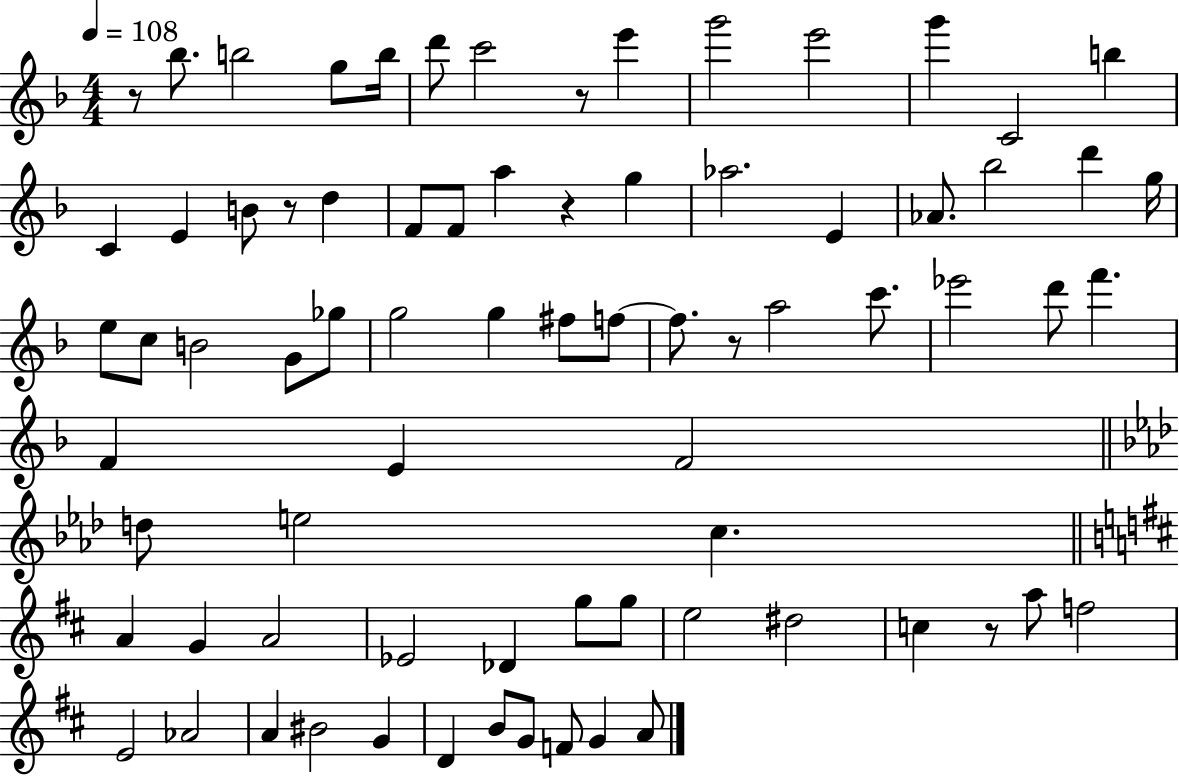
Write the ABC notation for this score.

X:1
T:
M:4/4
L:1/8
Q:1/4=108
K:F
z b3/2 =b4 g =b/2 | d' c'4 z e'2 | g'4 e'4 | g'2 C4 =b2 |
C2 E2 =B z d2 | F F a2 z2 g2 | _a6 E2 | _A3/2 b4 d'2 g/2 |
e c =B4 G _g | g4 g2 ^f =f- | f3/2 z a4 c'3/2 | _e'4 d' f'3 |
F2 E2 F4 ||
K:Ab
=d =e4 c3 ||
K:D
A2 G2 A4 | _E4 _D2 g g | e4 ^d4 | =c2 z a =f4 |
E4 _A4 | A2 ^B4 G2 | D2 B G =F G2 A |]